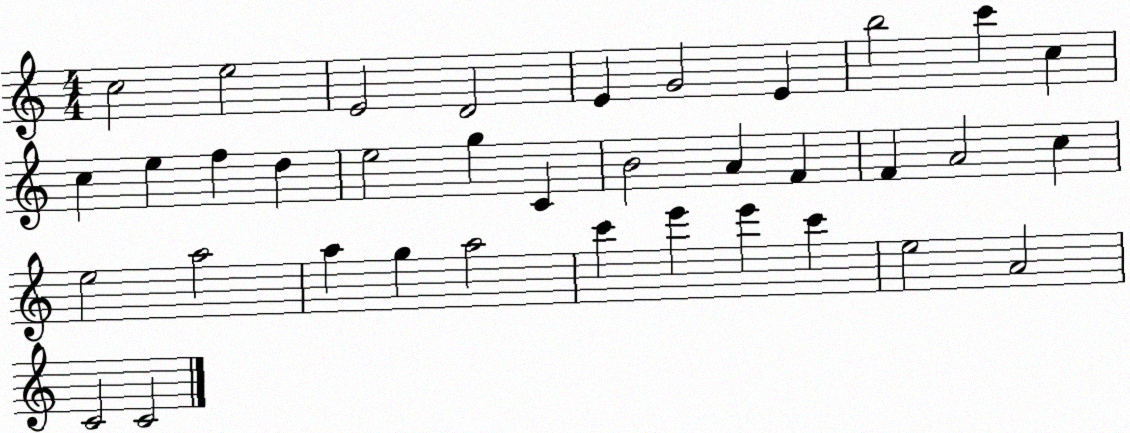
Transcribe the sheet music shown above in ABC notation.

X:1
T:
M:4/4
L:1/8
K:C
c4 e4 | E4 D4 | E2 G4 E2 | b4 c'2 c2 |
c2 e2 f2 d2 | e4 g2 C2 | B4 A2 F2 | F2 A4 c2 |
e4 a4 | a2 g2 a4 | c'2 e'2 e'2 c'2 | e4 A4 |
C4 C4 |]